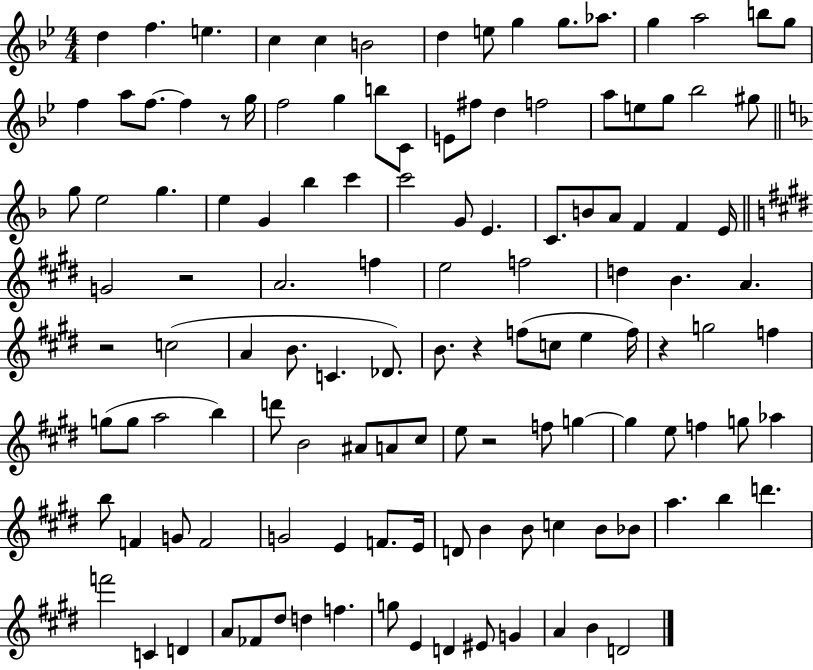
{
  \clef treble
  \numericTimeSignature
  \time 4/4
  \key bes \major
  d''4 f''4. e''4. | c''4 c''4 b'2 | d''4 e''8 g''4 g''8. aes''8. | g''4 a''2 b''8 g''8 | \break f''4 a''8 f''8.~ f''4 r8 g''16 | f''2 g''4 b''8 c'8 | e'8 fis''8 d''4 f''2 | a''8 e''8 g''8 bes''2 gis''8 | \break \bar "||" \break \key d \minor g''8 e''2 g''4. | e''4 g'4 bes''4 c'''4 | c'''2 g'8 e'4. | c'8. b'8 a'8 f'4 f'4 e'16 | \break \bar "||" \break \key e \major g'2 r2 | a'2. f''4 | e''2 f''2 | d''4 b'4. a'4. | \break r2 c''2( | a'4 b'8. c'4. des'8.) | b'8. r4 f''8( c''8 e''4 f''16) | r4 g''2 f''4 | \break g''8( g''8 a''2 b''4) | d'''8 b'2 ais'8 a'8 cis''8 | e''8 r2 f''8 g''4~ | g''4 e''8 f''4 g''8 aes''4 | \break b''8 f'4 g'8 f'2 | g'2 e'4 f'8. e'16 | d'8 b'4 b'8 c''4 b'8 bes'8 | a''4. b''4 d'''4. | \break f'''2 c'4 d'4 | a'8 fes'8 dis''8 d''4 f''4. | g''8 e'4 d'4 eis'8 g'4 | a'4 b'4 d'2 | \break \bar "|."
}